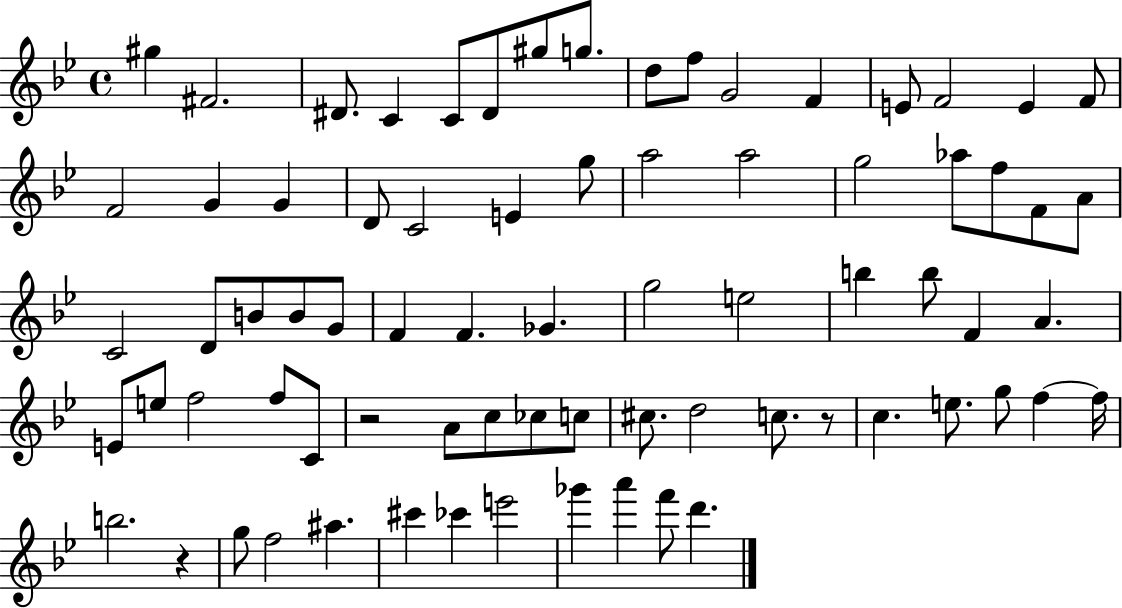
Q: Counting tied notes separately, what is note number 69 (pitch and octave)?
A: Gb6